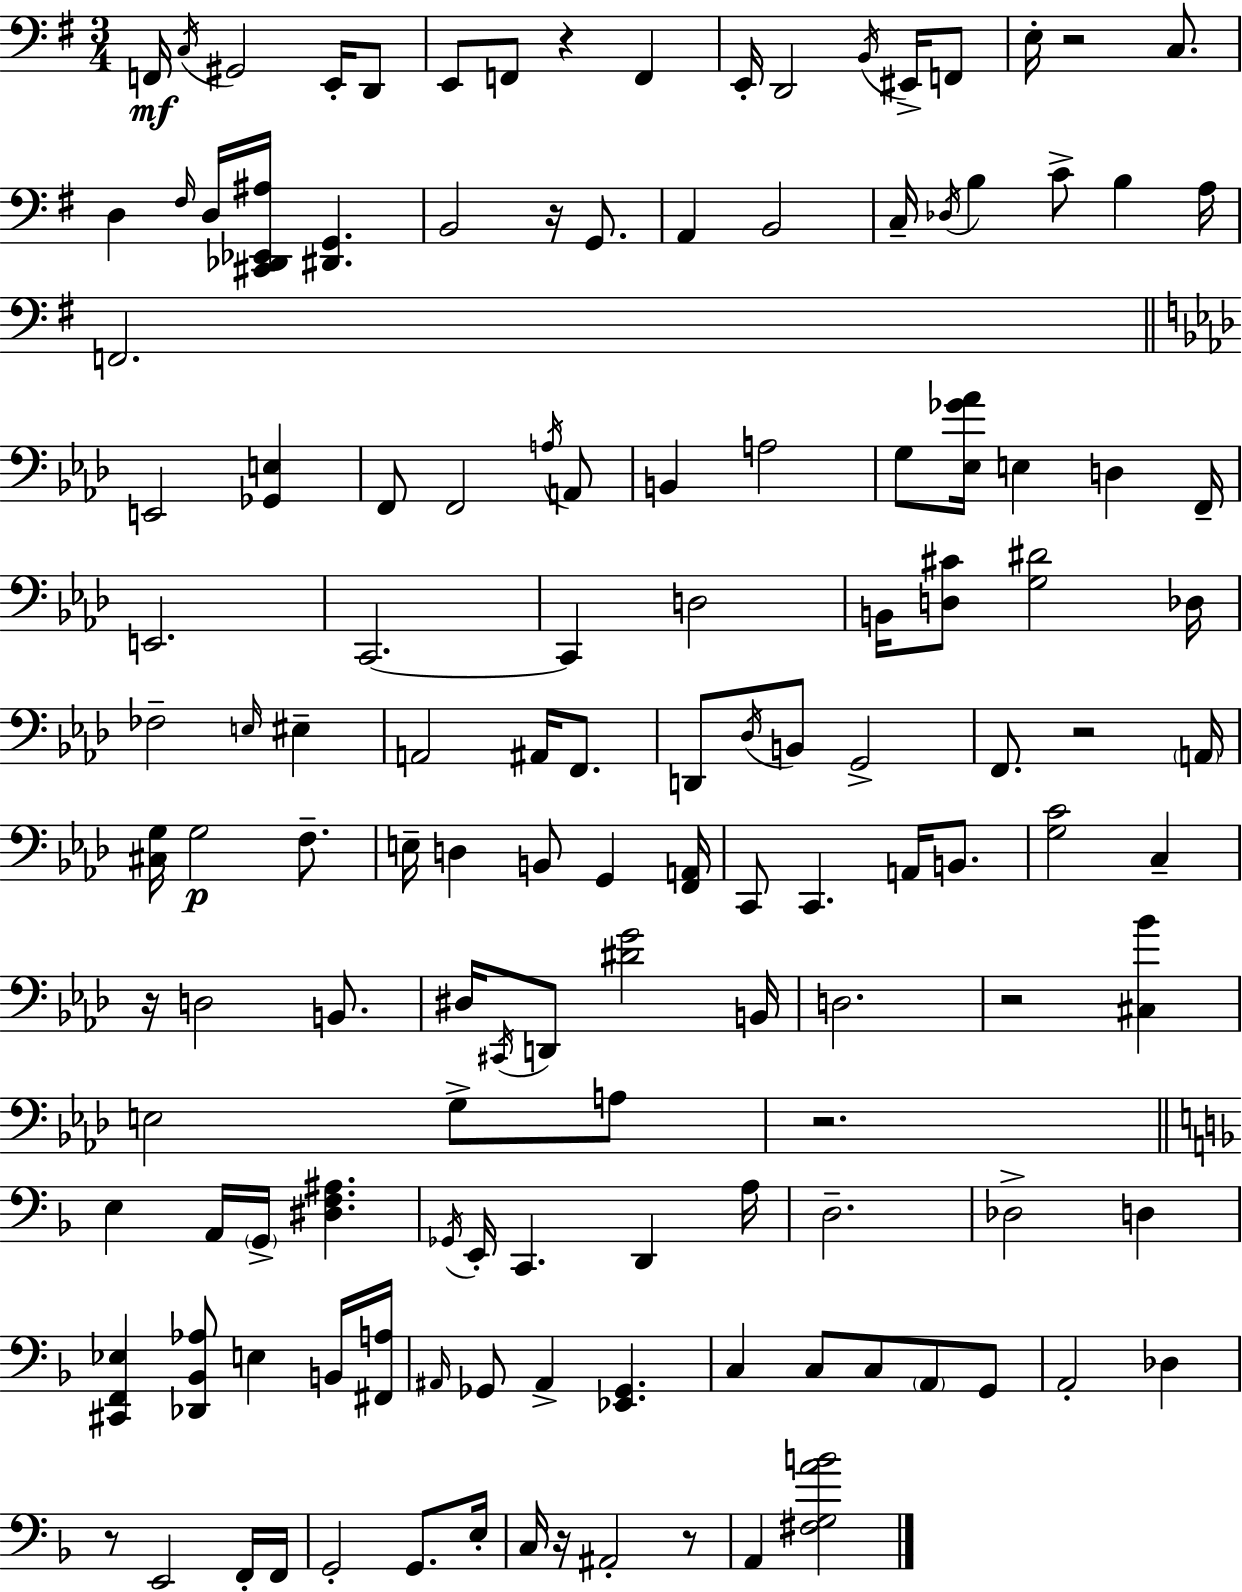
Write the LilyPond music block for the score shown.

{
  \clef bass
  \numericTimeSignature
  \time 3/4
  \key e \minor
  f,16\mf \acciaccatura { c16 } gis,2 e,16-. d,8 | e,8 f,8 r4 f,4 | e,16-. d,2 \acciaccatura { b,16 } eis,16-> f,8 | e16-. r2 c8. | \break d4 \grace { fis16 } d16 <cis, des, ees, ais>16 <dis, g,>4. | b,2 r16 g,8. | a,4 b,2 | c16-- \acciaccatura { des16 } b4 c'8-> b4 a16 | \break f,2. | \bar "||" \break \key f \minor e,2 <ges, e>4 | f,8 f,2 \acciaccatura { a16 } a,8 | b,4 a2 | g8 <ees ges' aes'>16 e4 d4 f,16-- | \break e,2. | c,2.~ | c,4 d2 | b,16 <d cis'>8 <g dis'>2 des16 | \break fes2-- \grace { e16 } eis4-- | a,2 ais,16 f,8. | d,8 \acciaccatura { des16 } b,8 g,2-> | f,8. r2 \parenthesize a,16 | \break <cis g>16 g2\p f8.-- | e16-- d4 b,8 g,4 <f, a,>16 | c,8 c,4. a,16 b,8. | <g c'>2 c4-- | \break r16 d2 b,8. | dis16 \acciaccatura { cis,16 } d,8 <dis' g'>2 b,16 | d2. | r2 <cis bes'>4 | \break e2 g8-> a8 | r2. | \bar "||" \break \key f \major e4 a,16 \parenthesize g,16-> <dis f ais>4. | \acciaccatura { ges,16 } e,16-. c,4. d,4 a16 | d2.-- | des2-> d4 | \break <cis, f, ees>4 <des, bes, aes>8 e4 b,16 <fis, a>16 | \grace { ais,16 } ges,8 ais,4-> <ees, ges,>4. | c4 c8 c8 \parenthesize a,8 g,8 | a,2-. des4 | \break r8 e,2 f,16-. f,16 | g,2-. g,8. e16-. | c16 r16 ais,2-. r8 | a,4 <fis g a' b'>2 | \break \bar "|."
}